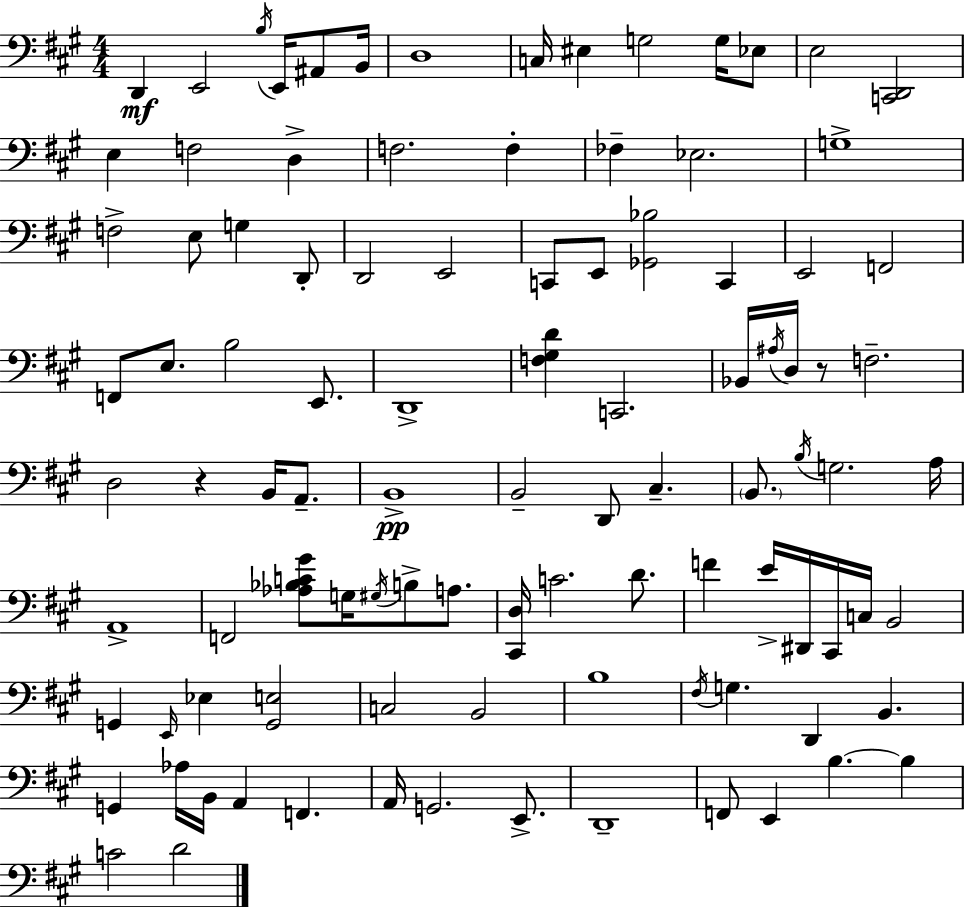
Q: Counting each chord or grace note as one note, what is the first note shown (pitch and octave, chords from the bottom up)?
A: D2